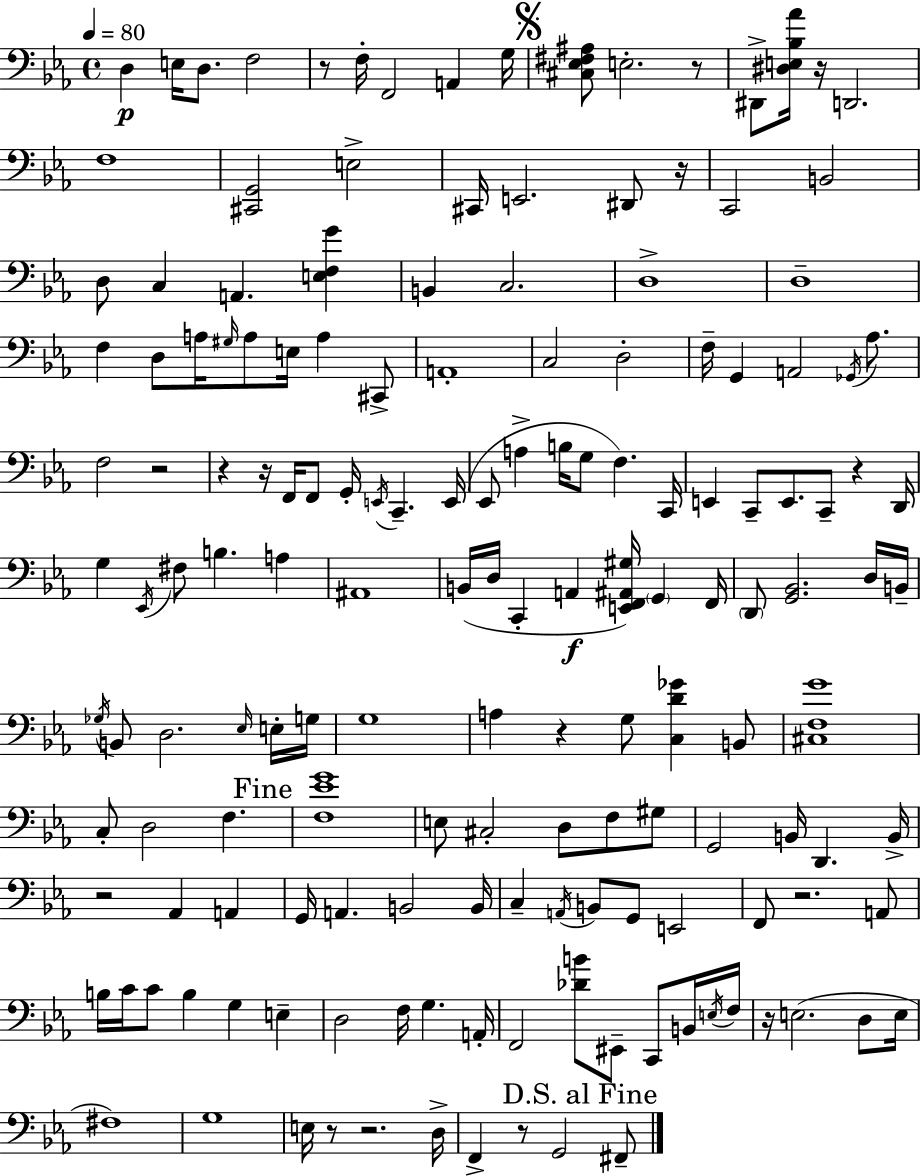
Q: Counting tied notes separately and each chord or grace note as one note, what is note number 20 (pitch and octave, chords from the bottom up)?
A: C2